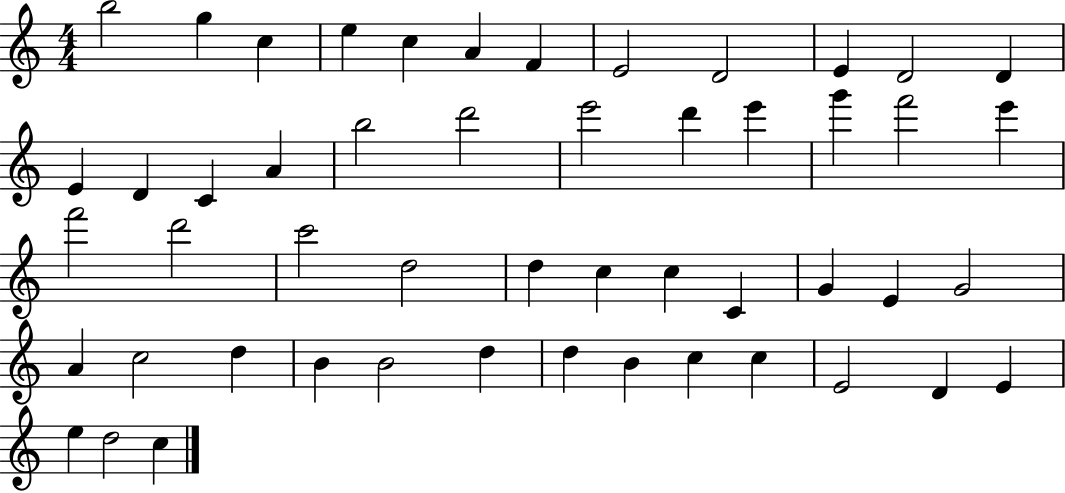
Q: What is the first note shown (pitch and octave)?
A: B5